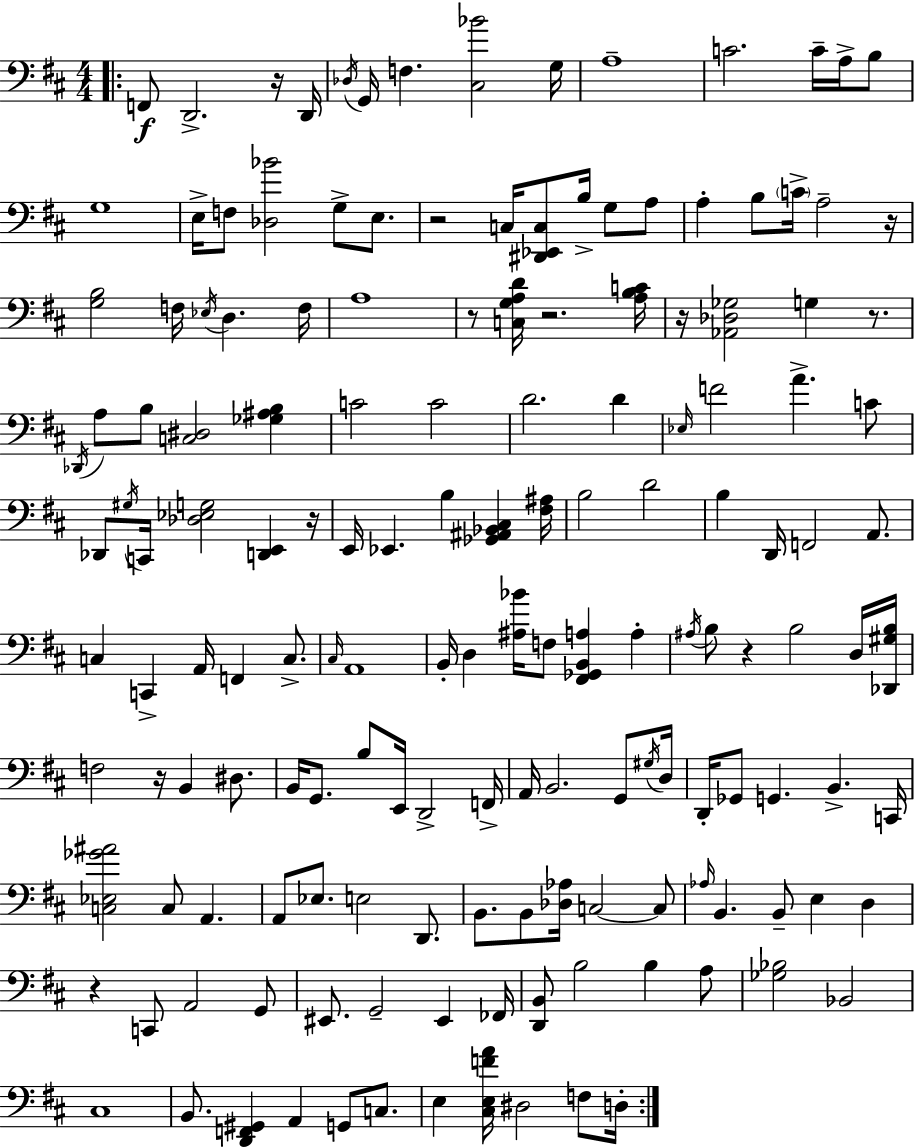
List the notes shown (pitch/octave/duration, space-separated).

F2/e D2/h. R/s D2/s {Db3/s} G2/s F3/q. [C#3,Bb4]/h G3/s A3/w C4/h. C4/s A3/s B3/e G3/w E3/s F3/e [Db3,Bb4]/h G3/e E3/e. R/h C3/s [D#2,Eb2,C3]/e B3/s G3/e A3/e A3/q B3/e C4/s A3/h R/s [G3,B3]/h F3/s {Eb3/s} D3/q. F3/s A3/w R/e [C3,G3,A3,D4]/s R/h. [A3,B3,C4]/s R/s [Ab2,Db3,Gb3]/h G3/q R/e. {Db2/s} A3/e B3/e [C3,D#3]/h [Gb3,A#3,B3]/q C4/h C4/h D4/h. D4/q {Eb3/s} F4/h A4/q. C4/e Db2/e {G#3/s} C2/s [Db3,Eb3,G3]/h [D2,E2]/q R/s E2/s Eb2/q. B3/q [Gb2,A#2,Bb2,C#3]/q [F#3,A#3]/s B3/h D4/h B3/q D2/s F2/h A2/e. C3/q C2/q A2/s F2/q C3/e. {C#3/s} A2/w B2/s D3/q [A#3,Bb4]/s F3/e [F#2,Gb2,B2,A3]/q A3/q {A#3/s} B3/e R/q B3/h D3/s [Db2,G#3,B3]/s F3/h R/s B2/q D#3/e. B2/s G2/e. B3/e E2/s D2/h F2/s A2/s B2/h. G2/e {G#3/s} D3/s D2/s Gb2/e G2/q. B2/q. C2/s [C3,Eb3,Gb4,A#4]/h C3/e A2/q. A2/e Eb3/e. E3/h D2/e. B2/e. B2/e [Db3,Ab3]/s C3/h C3/e {Ab3/s} B2/q. B2/e E3/q D3/q R/q C2/e A2/h G2/e E#2/e. G2/h E#2/q Fb2/s [D2,B2]/e B3/h B3/q A3/e [Gb3,Bb3]/h Bb2/h C#3/w B2/e. [D2,F2,G#2]/q A2/q G2/e C3/e. E3/q [C#3,E3,F4,A4]/s D#3/h F3/e D3/s